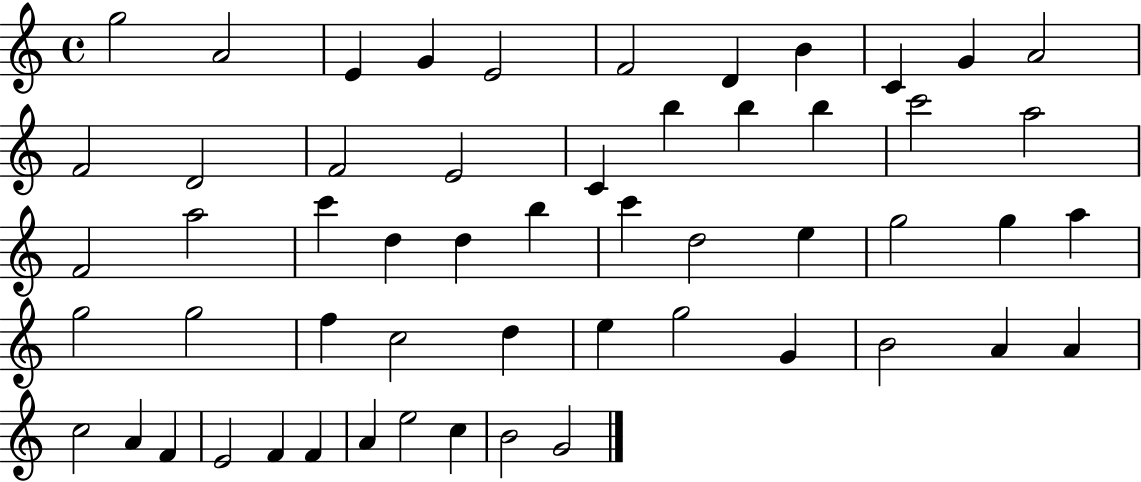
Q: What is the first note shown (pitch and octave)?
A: G5